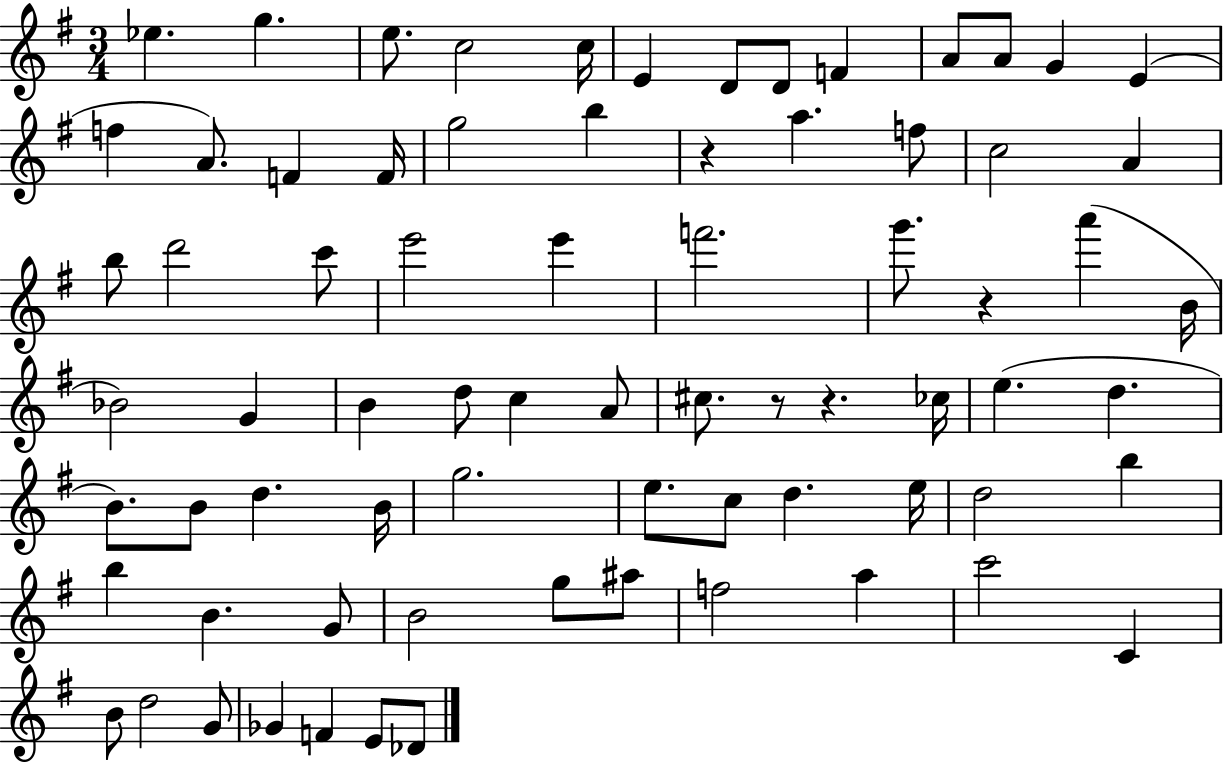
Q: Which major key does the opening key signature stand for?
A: G major